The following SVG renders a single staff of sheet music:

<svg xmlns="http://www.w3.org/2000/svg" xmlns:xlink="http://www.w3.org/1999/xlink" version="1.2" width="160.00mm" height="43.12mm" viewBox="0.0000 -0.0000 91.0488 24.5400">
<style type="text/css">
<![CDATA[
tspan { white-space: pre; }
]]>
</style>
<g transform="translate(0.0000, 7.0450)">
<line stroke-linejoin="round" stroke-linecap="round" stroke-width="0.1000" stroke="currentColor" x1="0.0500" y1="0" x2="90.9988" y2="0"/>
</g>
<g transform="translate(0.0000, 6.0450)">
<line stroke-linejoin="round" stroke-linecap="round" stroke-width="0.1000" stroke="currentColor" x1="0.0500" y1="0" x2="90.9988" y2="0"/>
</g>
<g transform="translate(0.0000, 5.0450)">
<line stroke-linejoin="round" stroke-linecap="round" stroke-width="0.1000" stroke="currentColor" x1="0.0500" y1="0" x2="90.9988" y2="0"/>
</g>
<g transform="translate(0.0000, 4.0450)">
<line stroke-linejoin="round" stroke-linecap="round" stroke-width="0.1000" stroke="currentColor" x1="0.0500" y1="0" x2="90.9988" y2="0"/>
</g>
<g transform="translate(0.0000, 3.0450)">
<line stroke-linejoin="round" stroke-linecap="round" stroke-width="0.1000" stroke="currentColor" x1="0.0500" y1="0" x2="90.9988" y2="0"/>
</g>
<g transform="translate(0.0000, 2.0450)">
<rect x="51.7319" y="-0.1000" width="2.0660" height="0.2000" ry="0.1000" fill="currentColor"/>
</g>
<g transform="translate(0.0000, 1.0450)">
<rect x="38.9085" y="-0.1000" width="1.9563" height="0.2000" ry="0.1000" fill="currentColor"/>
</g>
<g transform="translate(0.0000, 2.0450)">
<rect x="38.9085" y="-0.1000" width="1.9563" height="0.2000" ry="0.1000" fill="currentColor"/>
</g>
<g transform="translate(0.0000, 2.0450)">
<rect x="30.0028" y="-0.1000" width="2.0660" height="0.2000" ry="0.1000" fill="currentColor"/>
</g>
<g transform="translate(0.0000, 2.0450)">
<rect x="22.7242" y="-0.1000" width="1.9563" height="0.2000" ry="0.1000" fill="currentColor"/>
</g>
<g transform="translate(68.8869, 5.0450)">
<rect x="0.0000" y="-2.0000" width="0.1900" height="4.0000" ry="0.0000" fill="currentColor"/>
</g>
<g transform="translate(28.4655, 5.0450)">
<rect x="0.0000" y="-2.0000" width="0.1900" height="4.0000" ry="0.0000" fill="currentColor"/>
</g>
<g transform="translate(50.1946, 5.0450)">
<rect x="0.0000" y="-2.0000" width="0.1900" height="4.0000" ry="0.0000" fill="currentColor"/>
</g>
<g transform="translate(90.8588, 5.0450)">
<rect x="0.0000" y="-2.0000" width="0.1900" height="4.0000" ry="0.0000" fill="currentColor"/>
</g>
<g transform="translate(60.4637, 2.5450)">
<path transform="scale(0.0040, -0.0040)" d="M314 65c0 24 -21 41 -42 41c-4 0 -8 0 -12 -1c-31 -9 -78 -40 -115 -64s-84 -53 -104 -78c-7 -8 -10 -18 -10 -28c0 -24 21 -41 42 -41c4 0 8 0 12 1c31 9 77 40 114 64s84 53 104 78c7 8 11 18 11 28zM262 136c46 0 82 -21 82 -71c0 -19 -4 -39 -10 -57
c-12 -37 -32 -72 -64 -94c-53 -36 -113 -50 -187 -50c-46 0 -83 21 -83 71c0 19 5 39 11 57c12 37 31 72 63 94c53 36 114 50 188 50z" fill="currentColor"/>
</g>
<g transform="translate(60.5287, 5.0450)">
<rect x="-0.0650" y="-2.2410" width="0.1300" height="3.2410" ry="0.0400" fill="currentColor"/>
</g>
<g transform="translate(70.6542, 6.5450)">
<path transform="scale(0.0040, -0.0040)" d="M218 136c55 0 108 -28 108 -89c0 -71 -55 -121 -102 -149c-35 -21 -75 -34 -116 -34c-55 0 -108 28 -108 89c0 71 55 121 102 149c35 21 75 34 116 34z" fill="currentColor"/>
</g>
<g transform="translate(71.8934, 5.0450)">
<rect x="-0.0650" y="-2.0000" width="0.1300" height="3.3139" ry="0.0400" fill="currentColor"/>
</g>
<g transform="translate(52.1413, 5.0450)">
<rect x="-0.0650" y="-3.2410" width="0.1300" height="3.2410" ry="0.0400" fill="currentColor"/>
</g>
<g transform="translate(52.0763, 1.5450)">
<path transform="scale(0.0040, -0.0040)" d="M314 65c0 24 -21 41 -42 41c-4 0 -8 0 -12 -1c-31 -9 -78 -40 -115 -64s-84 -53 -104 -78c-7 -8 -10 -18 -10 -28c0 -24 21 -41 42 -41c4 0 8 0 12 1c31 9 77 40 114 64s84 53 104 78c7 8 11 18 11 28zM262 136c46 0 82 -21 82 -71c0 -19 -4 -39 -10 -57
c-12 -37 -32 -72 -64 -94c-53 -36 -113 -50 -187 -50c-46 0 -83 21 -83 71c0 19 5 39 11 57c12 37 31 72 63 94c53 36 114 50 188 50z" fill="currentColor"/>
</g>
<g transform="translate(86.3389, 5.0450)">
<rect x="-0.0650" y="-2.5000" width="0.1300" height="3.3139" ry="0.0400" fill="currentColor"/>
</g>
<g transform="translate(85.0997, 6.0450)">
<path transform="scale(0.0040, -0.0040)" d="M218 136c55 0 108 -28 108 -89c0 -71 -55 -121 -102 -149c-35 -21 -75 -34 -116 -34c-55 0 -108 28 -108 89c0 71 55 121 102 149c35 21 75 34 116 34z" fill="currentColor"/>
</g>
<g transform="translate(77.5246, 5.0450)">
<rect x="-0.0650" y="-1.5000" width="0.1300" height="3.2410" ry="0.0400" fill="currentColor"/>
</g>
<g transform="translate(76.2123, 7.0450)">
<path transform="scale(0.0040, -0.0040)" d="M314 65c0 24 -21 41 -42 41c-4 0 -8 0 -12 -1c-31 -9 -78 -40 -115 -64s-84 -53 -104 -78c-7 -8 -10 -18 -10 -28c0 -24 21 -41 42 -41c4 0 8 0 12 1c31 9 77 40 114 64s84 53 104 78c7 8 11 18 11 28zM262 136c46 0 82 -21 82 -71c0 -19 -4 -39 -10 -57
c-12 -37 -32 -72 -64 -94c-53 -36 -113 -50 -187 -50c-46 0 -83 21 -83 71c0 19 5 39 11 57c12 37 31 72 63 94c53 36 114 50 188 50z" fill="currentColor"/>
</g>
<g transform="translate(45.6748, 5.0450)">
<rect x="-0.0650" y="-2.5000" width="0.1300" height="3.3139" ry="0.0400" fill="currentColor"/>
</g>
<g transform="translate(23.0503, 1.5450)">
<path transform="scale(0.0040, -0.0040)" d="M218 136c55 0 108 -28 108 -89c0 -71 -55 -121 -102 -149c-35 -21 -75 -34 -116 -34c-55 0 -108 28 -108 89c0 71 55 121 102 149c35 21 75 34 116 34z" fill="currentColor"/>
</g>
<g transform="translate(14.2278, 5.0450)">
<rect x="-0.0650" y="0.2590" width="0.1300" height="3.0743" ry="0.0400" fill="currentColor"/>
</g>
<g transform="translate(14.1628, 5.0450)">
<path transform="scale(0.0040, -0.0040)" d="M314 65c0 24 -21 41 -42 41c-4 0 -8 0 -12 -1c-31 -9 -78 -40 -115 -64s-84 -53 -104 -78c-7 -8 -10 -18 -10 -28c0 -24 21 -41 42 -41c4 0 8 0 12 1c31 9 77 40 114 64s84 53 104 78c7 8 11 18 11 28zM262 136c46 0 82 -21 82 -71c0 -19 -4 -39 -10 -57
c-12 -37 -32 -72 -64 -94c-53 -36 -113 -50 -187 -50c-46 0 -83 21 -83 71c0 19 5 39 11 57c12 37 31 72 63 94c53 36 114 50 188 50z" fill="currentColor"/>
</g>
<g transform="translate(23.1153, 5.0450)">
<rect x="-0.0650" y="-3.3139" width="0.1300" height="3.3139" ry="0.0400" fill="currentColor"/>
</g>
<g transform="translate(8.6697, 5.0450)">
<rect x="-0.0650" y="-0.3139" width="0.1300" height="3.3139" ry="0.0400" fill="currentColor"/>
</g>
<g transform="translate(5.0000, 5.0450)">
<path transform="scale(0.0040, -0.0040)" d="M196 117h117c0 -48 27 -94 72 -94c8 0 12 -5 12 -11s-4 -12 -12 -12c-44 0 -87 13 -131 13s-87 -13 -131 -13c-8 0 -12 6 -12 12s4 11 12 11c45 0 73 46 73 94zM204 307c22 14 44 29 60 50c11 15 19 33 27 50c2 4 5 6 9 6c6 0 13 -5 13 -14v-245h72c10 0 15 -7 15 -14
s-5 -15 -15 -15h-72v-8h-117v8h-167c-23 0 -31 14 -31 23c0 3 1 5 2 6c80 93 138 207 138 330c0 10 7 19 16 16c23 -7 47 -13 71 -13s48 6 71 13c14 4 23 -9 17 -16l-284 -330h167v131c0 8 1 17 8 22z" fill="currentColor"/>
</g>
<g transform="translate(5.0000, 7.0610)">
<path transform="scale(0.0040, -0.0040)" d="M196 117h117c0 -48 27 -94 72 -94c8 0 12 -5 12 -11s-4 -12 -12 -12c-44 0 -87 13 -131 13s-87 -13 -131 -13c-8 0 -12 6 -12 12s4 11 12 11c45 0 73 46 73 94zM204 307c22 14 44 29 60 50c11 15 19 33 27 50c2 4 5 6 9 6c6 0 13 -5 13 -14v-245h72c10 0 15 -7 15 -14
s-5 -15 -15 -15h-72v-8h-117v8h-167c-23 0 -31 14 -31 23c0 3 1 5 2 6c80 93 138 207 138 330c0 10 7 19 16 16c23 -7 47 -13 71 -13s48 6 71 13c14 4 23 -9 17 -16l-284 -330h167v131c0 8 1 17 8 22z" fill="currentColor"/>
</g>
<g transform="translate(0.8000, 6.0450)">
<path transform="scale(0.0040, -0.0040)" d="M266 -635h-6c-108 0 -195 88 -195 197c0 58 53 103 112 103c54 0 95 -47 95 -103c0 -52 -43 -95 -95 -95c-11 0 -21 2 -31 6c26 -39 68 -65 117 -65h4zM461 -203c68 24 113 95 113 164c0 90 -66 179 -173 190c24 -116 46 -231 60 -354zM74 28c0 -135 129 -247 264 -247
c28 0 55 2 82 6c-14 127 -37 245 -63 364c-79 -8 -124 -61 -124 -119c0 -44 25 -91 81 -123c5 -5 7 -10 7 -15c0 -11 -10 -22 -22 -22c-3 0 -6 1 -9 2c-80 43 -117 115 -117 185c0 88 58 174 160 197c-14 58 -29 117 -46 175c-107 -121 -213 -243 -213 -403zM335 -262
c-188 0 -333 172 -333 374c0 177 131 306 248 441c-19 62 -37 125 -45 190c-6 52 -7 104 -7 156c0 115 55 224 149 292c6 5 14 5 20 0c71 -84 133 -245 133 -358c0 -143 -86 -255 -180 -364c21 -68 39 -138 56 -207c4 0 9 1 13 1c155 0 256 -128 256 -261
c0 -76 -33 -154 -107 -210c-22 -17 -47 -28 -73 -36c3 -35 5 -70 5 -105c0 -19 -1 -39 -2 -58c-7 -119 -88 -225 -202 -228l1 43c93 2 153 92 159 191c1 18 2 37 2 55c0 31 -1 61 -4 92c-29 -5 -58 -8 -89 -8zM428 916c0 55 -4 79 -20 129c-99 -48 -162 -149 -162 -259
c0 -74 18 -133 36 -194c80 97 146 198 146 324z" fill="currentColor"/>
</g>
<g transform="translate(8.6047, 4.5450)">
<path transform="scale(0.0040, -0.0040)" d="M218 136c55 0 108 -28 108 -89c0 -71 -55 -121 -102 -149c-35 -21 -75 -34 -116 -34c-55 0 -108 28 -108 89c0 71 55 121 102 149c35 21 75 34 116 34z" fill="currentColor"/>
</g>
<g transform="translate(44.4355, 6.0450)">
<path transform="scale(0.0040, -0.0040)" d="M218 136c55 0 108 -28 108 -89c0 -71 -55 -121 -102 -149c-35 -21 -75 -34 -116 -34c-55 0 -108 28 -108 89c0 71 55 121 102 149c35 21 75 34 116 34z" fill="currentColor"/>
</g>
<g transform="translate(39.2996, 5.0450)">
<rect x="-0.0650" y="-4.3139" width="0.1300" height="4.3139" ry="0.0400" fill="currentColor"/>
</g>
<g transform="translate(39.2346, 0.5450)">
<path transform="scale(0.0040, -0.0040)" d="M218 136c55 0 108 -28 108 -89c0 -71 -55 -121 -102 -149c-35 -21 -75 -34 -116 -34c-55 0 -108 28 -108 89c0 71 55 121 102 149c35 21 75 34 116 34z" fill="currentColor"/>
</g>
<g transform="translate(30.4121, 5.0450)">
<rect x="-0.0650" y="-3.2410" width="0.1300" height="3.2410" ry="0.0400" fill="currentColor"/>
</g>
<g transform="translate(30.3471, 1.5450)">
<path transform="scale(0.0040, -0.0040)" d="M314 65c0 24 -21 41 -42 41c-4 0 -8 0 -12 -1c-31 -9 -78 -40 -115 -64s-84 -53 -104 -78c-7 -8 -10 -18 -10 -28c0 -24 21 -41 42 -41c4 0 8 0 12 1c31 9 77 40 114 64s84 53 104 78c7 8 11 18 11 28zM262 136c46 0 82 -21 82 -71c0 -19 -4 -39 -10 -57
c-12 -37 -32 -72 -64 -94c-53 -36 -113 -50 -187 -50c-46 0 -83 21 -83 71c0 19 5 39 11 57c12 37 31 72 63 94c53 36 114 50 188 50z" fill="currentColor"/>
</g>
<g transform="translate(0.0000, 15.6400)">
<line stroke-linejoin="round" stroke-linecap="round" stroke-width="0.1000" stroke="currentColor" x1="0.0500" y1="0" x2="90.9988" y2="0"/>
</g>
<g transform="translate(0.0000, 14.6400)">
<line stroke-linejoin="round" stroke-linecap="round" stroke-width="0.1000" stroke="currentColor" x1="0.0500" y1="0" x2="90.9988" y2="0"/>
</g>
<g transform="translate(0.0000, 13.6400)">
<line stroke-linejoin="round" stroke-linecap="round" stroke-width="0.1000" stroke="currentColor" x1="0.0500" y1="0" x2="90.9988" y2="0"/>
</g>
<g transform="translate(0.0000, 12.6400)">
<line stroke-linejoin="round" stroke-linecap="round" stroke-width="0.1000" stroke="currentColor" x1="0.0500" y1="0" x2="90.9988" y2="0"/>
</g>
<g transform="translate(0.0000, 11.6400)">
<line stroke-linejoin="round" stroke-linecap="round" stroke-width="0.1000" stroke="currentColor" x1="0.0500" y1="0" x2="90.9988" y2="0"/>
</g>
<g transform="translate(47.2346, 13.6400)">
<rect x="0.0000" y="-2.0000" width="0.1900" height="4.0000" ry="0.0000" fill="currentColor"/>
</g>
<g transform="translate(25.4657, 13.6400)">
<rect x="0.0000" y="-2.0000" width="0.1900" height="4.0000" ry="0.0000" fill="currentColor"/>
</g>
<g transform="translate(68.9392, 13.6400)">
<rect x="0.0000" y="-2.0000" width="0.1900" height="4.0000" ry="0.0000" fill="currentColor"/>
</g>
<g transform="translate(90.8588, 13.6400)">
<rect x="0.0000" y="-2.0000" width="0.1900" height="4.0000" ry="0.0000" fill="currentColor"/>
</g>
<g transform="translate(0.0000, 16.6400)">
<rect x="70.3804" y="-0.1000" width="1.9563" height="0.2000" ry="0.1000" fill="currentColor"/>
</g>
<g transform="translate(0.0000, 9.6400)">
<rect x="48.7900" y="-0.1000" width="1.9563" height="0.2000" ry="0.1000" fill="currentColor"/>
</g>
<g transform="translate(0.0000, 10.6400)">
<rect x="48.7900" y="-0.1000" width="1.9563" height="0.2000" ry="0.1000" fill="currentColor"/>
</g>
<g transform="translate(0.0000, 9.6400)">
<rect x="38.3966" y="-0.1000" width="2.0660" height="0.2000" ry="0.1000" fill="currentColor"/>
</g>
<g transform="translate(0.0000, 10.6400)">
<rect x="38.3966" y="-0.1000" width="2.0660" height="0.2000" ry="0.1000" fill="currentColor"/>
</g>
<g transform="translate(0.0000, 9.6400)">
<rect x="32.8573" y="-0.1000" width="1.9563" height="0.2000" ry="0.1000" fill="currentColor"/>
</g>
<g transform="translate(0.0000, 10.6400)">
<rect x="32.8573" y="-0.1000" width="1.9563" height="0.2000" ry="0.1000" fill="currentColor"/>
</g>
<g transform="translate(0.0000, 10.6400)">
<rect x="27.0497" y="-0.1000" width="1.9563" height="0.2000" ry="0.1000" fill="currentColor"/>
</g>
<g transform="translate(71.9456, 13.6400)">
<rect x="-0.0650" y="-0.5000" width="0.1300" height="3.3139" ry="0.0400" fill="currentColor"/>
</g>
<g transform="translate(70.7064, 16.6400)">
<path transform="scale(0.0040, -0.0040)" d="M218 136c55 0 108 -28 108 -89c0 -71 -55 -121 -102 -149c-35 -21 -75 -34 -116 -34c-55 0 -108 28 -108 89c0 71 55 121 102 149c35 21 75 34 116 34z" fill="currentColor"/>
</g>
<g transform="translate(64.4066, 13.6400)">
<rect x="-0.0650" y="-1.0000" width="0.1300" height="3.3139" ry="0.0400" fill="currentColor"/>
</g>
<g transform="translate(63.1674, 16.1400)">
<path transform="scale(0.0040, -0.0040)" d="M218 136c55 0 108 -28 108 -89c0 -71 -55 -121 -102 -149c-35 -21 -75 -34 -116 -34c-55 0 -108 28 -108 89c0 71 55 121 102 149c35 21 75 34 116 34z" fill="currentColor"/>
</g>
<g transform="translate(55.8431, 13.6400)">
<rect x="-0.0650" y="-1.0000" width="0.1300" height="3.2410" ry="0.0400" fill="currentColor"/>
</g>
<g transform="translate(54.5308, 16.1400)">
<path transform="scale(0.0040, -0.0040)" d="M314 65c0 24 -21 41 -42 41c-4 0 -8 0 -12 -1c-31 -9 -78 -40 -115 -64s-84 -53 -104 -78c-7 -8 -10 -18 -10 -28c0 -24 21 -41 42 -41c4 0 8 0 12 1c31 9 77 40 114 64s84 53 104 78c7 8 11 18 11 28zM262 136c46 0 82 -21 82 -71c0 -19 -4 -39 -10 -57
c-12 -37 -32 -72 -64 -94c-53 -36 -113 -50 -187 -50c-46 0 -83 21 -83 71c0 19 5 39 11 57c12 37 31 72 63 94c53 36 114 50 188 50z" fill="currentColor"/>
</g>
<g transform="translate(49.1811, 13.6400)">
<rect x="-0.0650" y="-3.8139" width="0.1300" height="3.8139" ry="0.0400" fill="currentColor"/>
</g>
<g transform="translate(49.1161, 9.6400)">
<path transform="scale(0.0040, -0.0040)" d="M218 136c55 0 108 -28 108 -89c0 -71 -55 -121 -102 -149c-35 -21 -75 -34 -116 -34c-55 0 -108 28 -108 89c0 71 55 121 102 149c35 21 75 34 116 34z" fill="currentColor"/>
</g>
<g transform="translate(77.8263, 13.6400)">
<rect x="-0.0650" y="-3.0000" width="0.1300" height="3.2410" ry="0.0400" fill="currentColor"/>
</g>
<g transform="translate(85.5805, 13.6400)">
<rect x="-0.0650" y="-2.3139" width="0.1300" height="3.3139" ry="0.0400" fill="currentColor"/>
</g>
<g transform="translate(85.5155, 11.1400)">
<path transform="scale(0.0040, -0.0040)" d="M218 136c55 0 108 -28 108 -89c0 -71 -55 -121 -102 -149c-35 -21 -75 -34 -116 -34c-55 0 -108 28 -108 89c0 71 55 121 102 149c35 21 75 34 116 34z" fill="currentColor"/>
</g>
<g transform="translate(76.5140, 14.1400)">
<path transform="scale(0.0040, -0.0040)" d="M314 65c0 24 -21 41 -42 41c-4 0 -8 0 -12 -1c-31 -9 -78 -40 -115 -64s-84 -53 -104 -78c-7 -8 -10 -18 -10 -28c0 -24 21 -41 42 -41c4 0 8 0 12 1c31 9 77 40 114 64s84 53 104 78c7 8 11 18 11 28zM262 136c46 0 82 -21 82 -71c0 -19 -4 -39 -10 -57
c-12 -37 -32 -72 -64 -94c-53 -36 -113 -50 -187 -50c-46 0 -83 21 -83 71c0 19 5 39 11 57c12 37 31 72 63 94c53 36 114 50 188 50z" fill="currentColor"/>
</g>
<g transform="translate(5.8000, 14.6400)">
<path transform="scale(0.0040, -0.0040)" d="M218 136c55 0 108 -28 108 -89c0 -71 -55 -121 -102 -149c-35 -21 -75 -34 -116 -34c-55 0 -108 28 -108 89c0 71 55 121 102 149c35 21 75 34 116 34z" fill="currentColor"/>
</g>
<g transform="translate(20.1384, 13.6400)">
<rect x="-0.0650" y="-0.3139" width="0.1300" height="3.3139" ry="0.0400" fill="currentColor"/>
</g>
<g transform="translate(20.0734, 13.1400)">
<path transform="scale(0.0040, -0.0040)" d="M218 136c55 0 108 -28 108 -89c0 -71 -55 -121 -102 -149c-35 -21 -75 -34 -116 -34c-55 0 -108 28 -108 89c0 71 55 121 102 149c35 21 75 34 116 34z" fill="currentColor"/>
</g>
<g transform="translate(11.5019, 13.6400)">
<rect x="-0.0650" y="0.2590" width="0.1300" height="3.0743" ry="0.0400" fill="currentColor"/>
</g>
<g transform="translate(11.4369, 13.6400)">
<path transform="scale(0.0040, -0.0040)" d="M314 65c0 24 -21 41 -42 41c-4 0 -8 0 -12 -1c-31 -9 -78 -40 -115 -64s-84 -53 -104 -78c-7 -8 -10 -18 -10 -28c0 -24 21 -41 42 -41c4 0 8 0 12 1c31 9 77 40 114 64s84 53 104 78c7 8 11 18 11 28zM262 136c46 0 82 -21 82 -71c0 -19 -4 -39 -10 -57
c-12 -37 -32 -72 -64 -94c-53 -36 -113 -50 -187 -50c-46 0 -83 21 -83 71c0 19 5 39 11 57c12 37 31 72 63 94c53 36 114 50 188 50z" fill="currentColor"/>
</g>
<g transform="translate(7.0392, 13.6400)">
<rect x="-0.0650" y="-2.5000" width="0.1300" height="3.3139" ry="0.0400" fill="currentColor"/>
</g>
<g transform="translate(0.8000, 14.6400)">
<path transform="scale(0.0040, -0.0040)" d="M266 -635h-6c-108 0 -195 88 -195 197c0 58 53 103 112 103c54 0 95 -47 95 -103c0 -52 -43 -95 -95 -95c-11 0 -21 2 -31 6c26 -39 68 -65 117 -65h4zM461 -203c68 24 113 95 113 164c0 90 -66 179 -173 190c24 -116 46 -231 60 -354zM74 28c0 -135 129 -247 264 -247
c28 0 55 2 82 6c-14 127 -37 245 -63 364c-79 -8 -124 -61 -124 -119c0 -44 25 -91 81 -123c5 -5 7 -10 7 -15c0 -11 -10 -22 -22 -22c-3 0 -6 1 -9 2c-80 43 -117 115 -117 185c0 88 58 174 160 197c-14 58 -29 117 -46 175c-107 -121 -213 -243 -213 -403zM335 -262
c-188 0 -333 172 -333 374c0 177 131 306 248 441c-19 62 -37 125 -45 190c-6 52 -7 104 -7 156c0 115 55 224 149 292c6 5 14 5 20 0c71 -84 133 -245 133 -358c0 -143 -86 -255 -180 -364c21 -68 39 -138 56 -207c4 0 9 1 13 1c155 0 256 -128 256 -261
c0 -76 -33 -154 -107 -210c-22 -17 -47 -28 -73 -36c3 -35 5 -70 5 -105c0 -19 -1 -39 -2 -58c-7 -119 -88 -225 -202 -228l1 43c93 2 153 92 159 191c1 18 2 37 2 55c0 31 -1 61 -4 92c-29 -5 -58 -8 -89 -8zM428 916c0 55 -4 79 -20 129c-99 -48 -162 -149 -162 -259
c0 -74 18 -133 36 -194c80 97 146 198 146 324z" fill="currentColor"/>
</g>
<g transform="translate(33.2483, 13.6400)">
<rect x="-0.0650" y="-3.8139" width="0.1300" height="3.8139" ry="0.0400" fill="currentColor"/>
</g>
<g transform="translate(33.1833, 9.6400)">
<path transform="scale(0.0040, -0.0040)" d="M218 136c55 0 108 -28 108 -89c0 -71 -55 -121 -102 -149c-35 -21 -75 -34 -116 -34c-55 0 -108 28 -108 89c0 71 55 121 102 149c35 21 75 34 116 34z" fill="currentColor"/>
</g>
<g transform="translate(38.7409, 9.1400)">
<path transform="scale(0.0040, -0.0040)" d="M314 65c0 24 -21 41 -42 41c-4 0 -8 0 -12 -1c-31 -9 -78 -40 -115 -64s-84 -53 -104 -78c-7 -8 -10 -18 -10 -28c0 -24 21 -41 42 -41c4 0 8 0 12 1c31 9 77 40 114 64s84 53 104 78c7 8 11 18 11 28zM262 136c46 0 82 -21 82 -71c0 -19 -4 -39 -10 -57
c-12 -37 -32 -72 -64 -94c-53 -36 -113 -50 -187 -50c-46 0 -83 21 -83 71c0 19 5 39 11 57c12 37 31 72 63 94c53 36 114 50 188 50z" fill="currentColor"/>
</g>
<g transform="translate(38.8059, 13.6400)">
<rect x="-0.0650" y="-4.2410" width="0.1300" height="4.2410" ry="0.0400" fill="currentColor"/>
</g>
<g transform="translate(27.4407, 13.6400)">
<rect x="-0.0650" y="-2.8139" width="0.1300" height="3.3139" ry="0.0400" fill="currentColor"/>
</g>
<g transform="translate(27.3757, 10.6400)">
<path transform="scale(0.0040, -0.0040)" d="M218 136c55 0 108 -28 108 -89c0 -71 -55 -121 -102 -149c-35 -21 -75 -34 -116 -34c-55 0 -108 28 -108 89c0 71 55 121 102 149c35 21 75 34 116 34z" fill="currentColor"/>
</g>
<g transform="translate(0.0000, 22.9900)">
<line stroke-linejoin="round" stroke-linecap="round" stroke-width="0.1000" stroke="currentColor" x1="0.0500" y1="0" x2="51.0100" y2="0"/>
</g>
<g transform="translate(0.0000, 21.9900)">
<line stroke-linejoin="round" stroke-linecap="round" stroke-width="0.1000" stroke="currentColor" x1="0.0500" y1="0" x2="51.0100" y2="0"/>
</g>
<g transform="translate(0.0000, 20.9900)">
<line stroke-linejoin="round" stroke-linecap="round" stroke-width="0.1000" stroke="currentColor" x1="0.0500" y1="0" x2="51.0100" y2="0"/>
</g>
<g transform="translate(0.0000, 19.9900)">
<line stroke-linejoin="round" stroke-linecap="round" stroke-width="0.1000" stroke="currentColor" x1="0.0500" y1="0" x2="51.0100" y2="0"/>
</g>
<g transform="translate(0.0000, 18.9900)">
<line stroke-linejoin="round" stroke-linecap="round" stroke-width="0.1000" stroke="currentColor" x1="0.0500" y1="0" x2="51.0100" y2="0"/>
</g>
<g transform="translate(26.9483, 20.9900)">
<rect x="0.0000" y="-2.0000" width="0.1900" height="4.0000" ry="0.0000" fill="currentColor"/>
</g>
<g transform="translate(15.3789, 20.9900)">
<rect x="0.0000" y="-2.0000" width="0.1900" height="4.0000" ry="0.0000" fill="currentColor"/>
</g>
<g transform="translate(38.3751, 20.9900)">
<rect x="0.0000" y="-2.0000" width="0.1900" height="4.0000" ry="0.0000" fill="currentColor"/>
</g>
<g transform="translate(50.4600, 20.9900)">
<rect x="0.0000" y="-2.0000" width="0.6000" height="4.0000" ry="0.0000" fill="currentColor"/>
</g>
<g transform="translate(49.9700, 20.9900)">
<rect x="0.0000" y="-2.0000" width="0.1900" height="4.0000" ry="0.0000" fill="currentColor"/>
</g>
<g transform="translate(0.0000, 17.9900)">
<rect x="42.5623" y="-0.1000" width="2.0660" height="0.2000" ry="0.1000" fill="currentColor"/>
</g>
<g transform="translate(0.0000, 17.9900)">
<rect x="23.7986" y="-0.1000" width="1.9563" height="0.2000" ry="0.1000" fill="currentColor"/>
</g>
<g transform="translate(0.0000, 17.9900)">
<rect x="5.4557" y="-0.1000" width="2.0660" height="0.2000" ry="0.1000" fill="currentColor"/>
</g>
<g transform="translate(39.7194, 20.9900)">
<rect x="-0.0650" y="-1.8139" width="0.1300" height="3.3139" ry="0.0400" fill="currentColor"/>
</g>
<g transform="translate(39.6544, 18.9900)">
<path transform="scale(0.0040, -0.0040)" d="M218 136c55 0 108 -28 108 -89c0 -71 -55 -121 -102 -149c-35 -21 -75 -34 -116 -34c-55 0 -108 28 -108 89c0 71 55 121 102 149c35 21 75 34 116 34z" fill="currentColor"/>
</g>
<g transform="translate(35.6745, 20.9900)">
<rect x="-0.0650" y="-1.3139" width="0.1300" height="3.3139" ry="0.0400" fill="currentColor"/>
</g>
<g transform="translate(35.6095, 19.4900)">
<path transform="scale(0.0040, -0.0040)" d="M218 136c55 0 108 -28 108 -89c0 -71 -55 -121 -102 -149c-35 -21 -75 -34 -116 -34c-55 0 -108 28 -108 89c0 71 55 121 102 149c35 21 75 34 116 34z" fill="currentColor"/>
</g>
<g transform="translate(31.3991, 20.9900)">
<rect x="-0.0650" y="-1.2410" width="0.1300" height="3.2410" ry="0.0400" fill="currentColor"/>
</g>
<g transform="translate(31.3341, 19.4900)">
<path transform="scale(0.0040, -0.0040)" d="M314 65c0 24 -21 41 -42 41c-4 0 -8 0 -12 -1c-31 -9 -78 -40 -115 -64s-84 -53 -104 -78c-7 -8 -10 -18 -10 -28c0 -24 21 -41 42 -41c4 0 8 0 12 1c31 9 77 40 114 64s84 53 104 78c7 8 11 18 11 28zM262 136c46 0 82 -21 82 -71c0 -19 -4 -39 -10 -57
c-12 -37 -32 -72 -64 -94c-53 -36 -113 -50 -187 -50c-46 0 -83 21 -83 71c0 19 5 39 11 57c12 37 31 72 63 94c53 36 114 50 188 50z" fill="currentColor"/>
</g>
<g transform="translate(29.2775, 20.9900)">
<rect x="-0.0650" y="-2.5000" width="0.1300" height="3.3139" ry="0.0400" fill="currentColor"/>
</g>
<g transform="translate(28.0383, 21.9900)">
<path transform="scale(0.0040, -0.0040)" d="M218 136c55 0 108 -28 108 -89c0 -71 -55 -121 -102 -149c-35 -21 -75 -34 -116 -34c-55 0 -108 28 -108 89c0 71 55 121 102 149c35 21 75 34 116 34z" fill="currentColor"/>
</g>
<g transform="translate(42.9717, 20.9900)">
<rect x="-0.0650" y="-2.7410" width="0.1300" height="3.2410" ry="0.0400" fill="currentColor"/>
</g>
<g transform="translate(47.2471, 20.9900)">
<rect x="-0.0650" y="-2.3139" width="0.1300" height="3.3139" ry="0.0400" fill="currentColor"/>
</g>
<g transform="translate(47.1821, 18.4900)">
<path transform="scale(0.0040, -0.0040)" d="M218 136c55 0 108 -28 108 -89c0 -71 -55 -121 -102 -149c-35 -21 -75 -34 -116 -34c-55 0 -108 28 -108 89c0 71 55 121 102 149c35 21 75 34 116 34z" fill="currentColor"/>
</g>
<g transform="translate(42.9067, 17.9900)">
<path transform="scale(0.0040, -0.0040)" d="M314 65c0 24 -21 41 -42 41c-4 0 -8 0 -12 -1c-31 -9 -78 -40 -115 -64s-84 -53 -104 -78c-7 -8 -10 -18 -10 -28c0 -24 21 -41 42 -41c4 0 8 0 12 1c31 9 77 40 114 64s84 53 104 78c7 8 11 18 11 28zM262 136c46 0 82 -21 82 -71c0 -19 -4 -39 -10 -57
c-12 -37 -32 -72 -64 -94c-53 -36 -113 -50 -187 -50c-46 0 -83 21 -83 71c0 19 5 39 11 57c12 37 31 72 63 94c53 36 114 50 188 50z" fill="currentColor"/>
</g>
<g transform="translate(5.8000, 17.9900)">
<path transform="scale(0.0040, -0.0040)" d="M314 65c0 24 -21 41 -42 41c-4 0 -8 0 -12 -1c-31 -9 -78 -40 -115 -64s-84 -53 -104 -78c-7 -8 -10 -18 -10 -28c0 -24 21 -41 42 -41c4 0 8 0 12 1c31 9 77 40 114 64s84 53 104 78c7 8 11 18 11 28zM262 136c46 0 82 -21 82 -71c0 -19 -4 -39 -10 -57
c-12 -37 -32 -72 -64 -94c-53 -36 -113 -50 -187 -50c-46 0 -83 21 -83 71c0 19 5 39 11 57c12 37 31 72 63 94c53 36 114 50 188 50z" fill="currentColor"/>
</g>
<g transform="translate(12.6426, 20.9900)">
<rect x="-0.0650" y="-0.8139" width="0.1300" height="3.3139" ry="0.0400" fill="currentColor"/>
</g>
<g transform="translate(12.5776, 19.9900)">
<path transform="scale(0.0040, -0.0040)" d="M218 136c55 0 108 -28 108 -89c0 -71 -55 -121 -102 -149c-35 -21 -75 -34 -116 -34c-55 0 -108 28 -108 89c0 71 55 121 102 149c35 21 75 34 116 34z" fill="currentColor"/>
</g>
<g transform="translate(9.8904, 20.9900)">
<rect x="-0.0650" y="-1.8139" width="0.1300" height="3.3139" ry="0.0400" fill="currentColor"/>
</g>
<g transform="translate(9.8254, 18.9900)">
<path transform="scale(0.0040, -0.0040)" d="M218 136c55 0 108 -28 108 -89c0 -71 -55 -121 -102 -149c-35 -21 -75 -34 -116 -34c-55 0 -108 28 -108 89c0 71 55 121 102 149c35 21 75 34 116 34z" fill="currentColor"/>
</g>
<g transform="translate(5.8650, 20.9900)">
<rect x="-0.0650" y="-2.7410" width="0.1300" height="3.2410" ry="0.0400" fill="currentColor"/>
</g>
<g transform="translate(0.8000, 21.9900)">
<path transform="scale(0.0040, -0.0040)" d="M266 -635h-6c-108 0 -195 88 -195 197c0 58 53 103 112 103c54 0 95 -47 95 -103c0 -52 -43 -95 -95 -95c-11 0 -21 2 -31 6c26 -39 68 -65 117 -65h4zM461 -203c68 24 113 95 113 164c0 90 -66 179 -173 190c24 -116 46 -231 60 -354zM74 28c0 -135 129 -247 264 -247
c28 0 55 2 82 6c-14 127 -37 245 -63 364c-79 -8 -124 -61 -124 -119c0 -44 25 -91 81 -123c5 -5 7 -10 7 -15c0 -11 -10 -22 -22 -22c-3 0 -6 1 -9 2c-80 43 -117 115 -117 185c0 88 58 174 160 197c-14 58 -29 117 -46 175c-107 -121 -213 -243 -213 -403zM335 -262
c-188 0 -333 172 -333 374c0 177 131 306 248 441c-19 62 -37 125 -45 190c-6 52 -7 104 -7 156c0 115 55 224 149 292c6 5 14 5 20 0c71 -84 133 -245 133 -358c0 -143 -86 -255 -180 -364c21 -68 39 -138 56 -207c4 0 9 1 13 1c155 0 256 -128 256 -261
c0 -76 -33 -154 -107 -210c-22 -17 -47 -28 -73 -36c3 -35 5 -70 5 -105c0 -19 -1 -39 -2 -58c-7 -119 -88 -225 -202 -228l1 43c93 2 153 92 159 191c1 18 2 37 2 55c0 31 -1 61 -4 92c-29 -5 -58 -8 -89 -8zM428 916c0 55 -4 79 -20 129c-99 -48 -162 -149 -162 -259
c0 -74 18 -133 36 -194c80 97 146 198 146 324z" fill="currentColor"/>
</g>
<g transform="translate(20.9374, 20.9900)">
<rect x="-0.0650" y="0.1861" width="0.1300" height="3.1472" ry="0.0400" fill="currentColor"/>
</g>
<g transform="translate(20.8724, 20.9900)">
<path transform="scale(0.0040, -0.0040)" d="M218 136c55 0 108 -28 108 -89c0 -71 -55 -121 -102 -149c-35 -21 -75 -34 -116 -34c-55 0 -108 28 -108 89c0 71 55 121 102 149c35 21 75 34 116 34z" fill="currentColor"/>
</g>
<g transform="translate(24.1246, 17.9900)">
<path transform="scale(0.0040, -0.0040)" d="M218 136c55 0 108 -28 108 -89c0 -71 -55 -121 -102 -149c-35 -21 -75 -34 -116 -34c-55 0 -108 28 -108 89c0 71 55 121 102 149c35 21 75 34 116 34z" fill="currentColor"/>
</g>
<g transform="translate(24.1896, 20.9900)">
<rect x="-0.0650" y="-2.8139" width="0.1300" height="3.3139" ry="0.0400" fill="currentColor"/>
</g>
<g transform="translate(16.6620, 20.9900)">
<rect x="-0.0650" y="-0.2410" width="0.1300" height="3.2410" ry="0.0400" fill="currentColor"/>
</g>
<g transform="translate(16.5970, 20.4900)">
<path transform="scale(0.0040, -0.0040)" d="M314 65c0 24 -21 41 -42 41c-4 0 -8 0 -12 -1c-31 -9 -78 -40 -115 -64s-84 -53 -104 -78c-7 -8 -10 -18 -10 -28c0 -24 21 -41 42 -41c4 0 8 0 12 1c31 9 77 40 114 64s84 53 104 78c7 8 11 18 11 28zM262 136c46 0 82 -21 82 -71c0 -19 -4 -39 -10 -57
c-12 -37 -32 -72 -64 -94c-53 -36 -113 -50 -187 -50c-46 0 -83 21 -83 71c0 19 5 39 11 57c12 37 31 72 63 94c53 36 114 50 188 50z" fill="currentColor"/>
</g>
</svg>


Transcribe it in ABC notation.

X:1
T:
M:4/4
L:1/8
K:C
c2 B4 b2 | b4 d'2 G2 | b4 g4 | F2 E4 G2 |
G2 B4 c2 | a2 c'2 d'4 | c'2 D4 D2 | C2 A4 g2 |
a4 f2 d2 | c4 B2 a2 | G2 e4 e2 | f2 a4 g2 |]